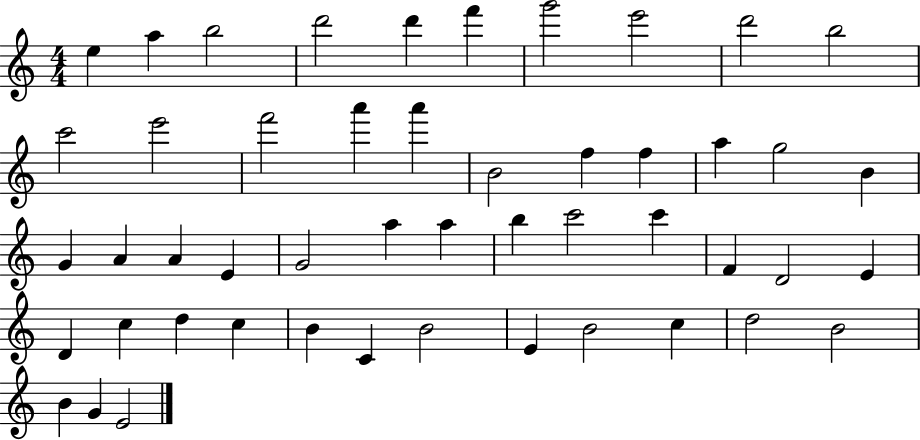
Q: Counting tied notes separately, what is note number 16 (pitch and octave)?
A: B4